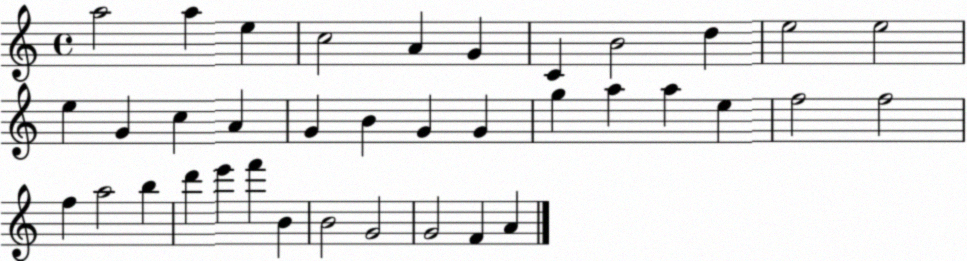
X:1
T:
M:C
L:1/8
K:C
a4 a2 e2 | c4 A2 G2 | C2 B4 d2 | e4 e4 |
e2 G2 c2 A2 | G2 B2 G2 G2 | g2 a2 a2 e2 | f4 f4 |
f2 a4 b2 | d'2 e'2 f'2 B2 | B4 G4 | G4 F2 A2 |]